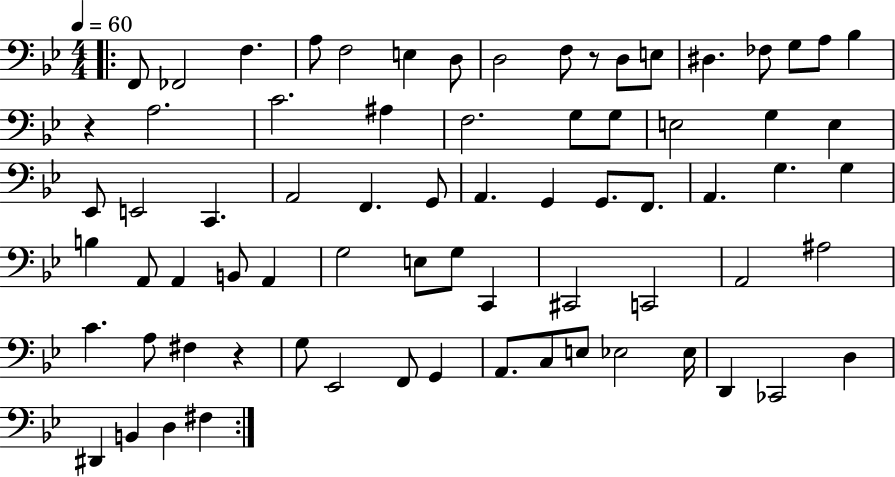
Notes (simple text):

F2/e Fb2/h F3/q. A3/e F3/h E3/q D3/e D3/h F3/e R/e D3/e E3/e D#3/q. Fb3/e G3/e A3/e Bb3/q R/q A3/h. C4/h. A#3/q F3/h. G3/e G3/e E3/h G3/q E3/q Eb2/e E2/h C2/q. A2/h F2/q. G2/e A2/q. G2/q G2/e. F2/e. A2/q. G3/q. G3/q B3/q A2/e A2/q B2/e A2/q G3/h E3/e G3/e C2/q C#2/h C2/h A2/h A#3/h C4/q. A3/e F#3/q R/q G3/e Eb2/h F2/e G2/q A2/e. C3/e E3/e Eb3/h Eb3/s D2/q Cb2/h D3/q D#2/q B2/q D3/q F#3/q